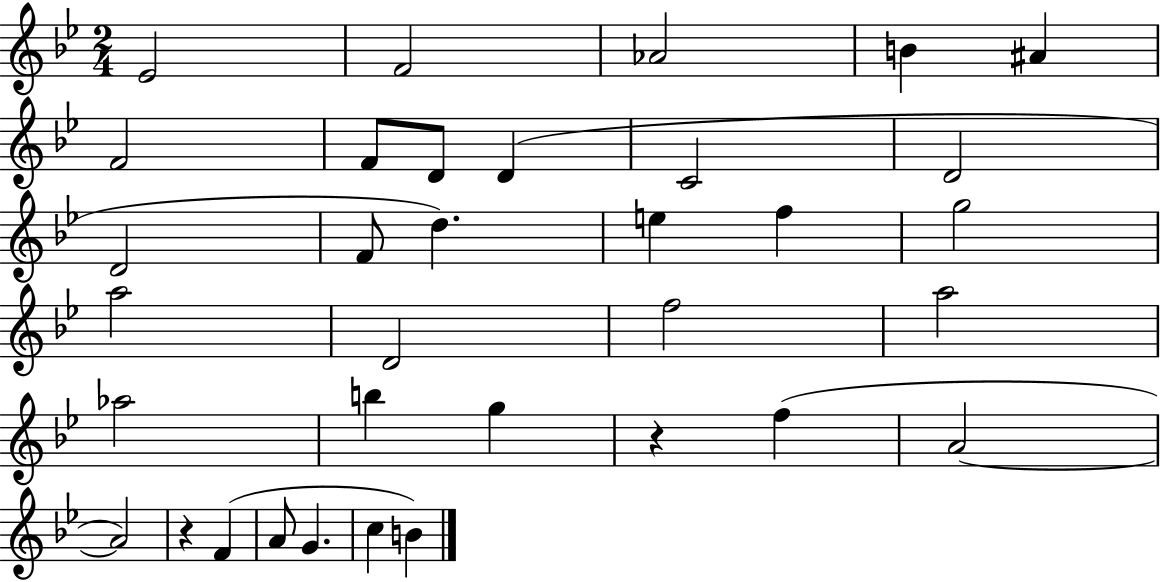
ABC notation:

X:1
T:
M:2/4
L:1/8
K:Bb
E4 | F4 | _A4 | =B2 ^A2 |
F4 | F D (D2 | C4 | D4 |
D4 | F d3) | =e2 f2 | g4 |
a4 | D4 | f4 | a4 |
_a4 | =b2 g2 | z2 (f2 | A4- |
A4) | z2 (F2 | A G3 | c2 =B2) |]